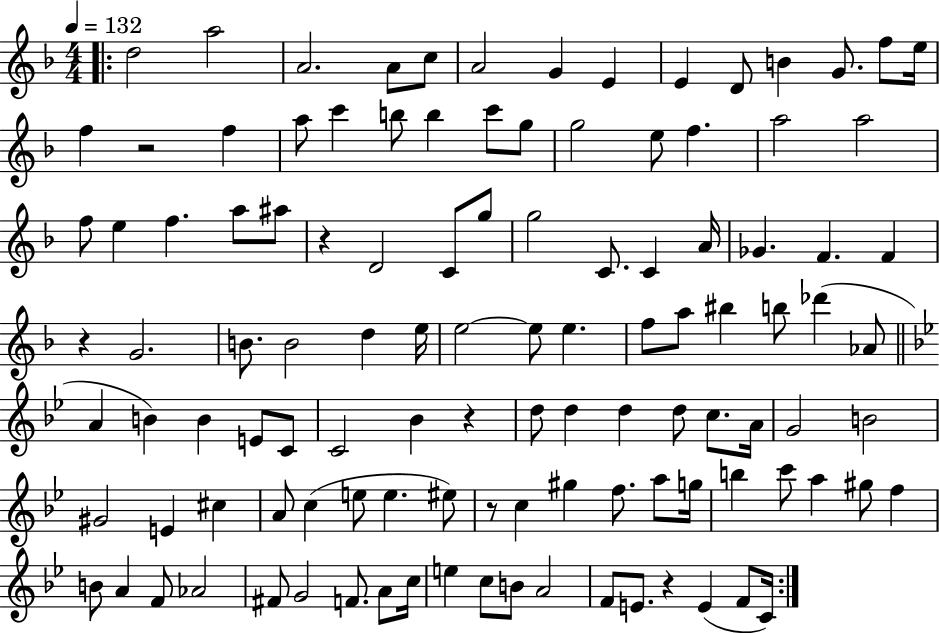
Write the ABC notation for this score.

X:1
T:
M:4/4
L:1/8
Q:1/4=132
K:F
|: d4 a4 | A6 A c | A4 G2 E2 | E2 D =B2 G3/2 f e/2 |
f2 z4 f2 | a c'2 =b =b2 c' g | g4 e f3 | a4 a4 |
f e2 f3 a ^a | z2 D4 C g | g4 C3/2 C2 A/2 | _G3 F3 F2 |
z2 G6 | =B3/2 =B4 d2 e/2 | e4- e e3 | f a ^b2 =b (_d'2 _A ||
K:Gm
A2 =B2) =B2 =E C | C4 B2 z2 | d d2 d2 d c3/2 A/2 | G4 =B4 |
^G4 =E2 ^c2 | A (c2 =e =e3 ^e) | z c2 ^g2 f3/2 a =g/2 | =b2 c' a2 ^g f2 |
=B A2 F _A4 | ^F G4 =F3/2 A c/2 | =e2 c =B A4 | F =E3/2 z2 (=E2 F C/2) :|